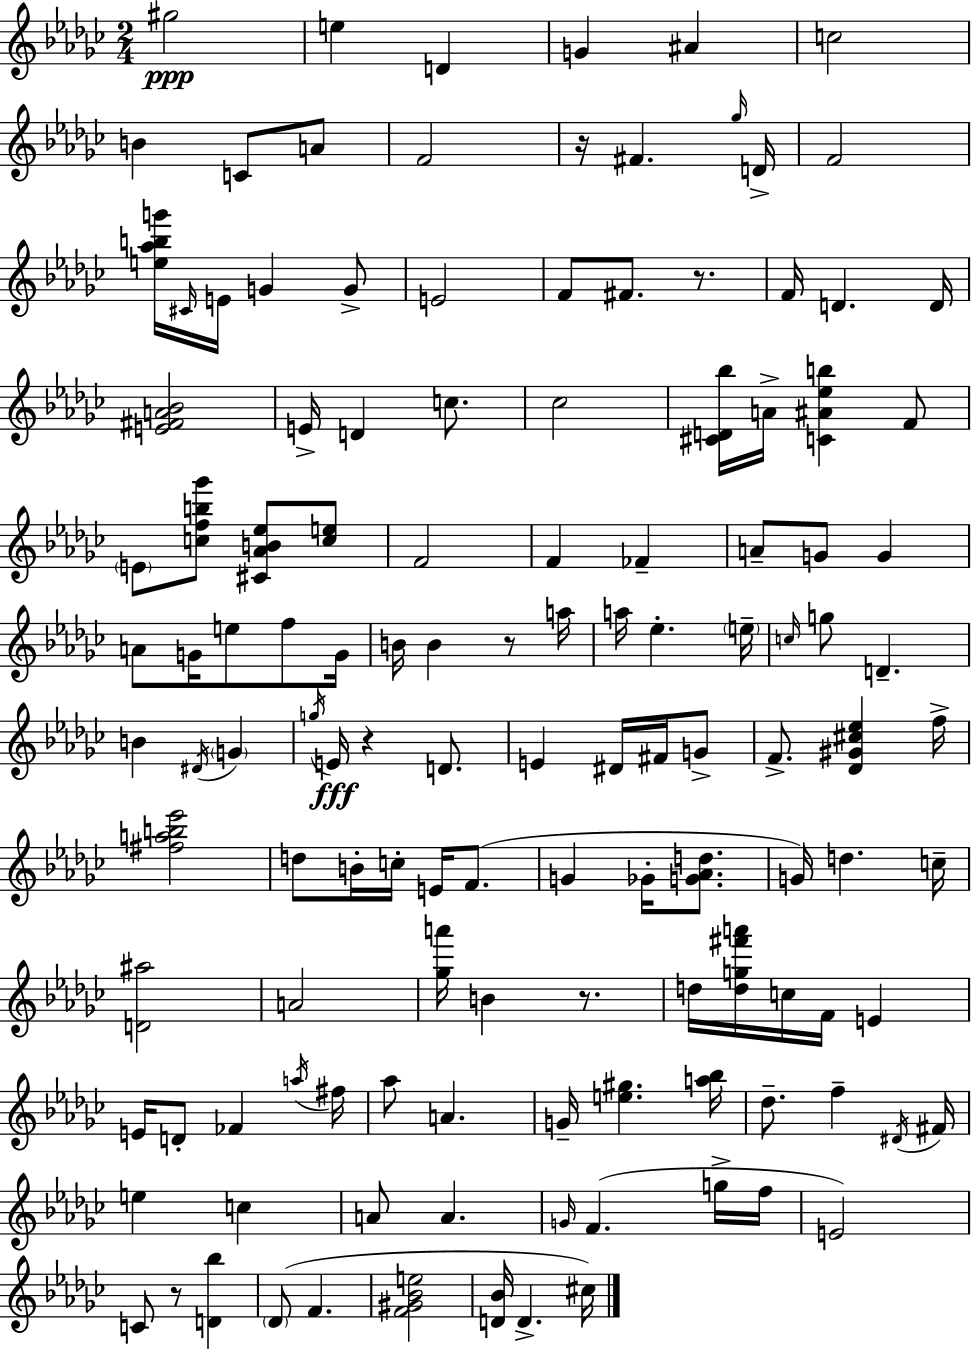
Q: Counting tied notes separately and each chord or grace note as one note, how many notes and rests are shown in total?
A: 129